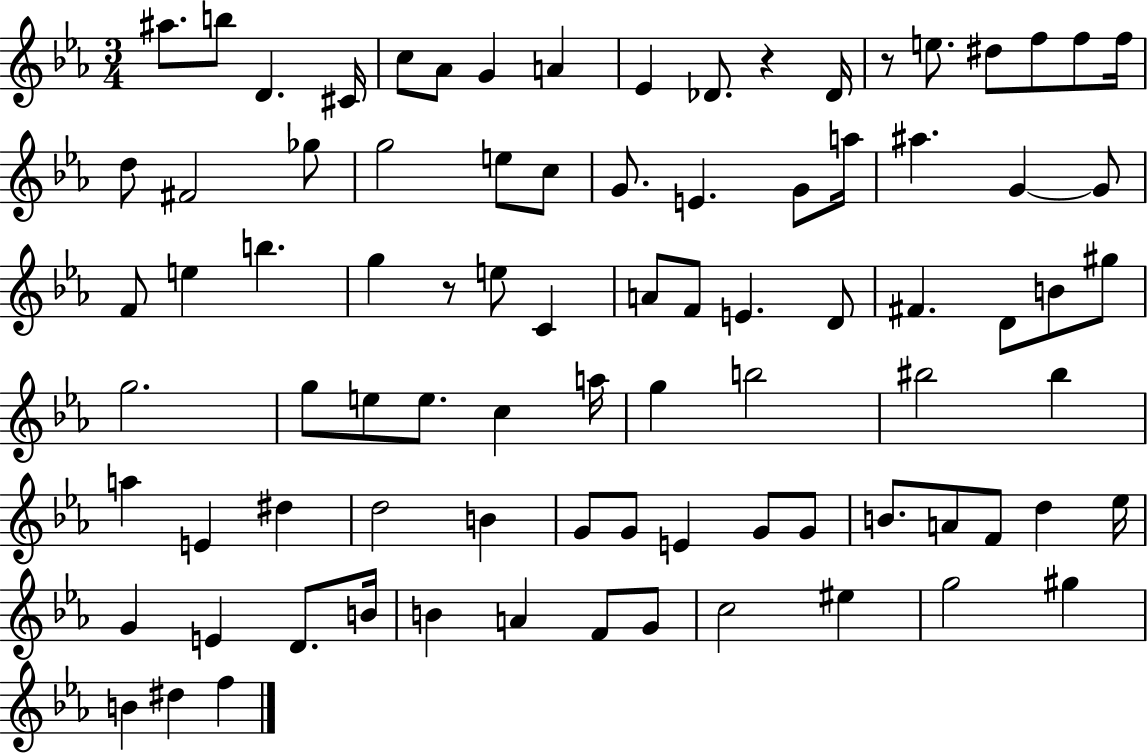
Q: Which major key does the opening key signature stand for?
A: Eb major